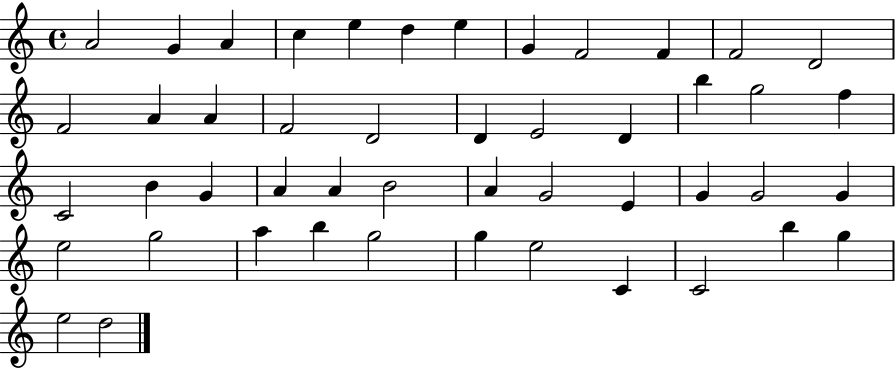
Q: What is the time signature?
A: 4/4